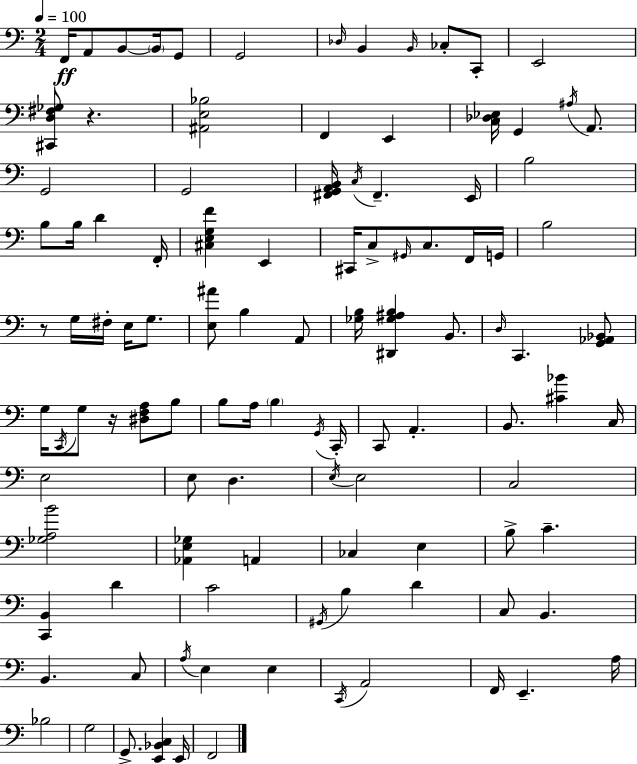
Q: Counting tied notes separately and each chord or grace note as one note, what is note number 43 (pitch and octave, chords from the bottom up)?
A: E3